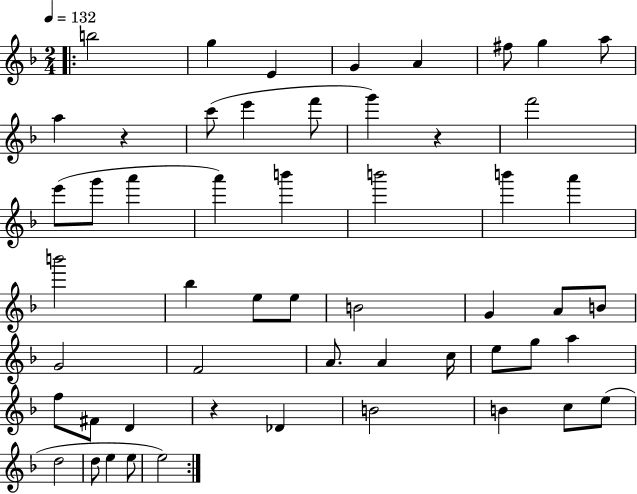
{
  \clef treble
  \numericTimeSignature
  \time 2/4
  \key f \major
  \tempo 4 = 132
  \repeat volta 2 { \bar ".|:" b''2 | g''4 e'4 | g'4 a'4 | fis''8 g''4 a''8 | \break a''4 r4 | c'''8( e'''4 f'''8 | g'''4) r4 | f'''2 | \break e'''8( g'''8 a'''4 | a'''4) b'''4 | b'''2 | b'''4 a'''4 | \break b'''2 | bes''4 e''8 e''8 | b'2 | g'4 a'8 b'8 | \break g'2 | f'2 | a'8. a'4 c''16 | e''8 g''8 a''4 | \break f''8 fis'8 d'4 | r4 des'4 | b'2 | b'4 c''8 e''8( | \break d''2 | d''8 e''4 e''8 | e''2) | }
}